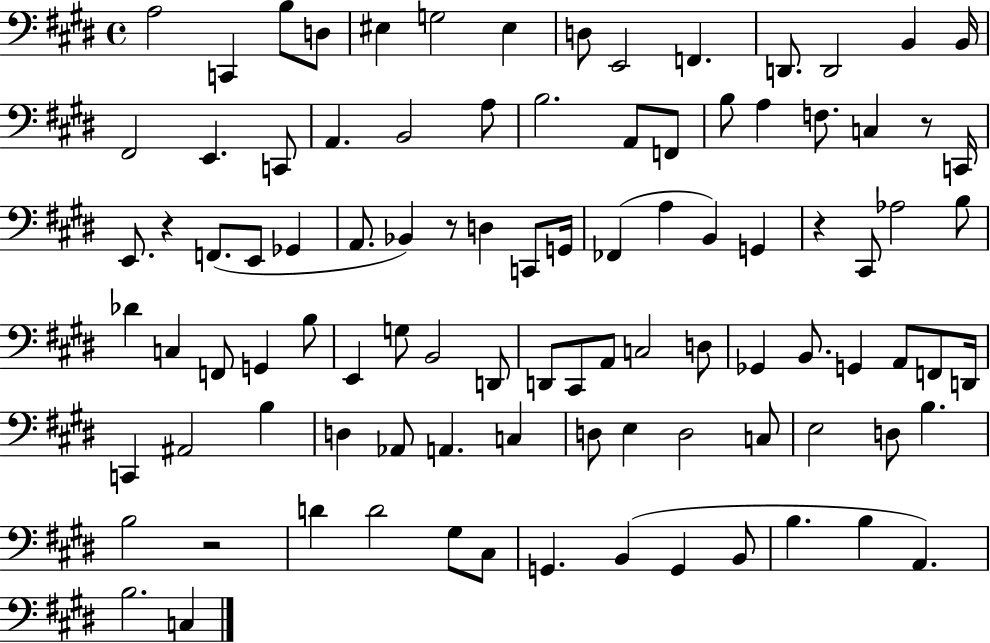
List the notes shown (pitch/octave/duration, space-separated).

A3/h C2/q B3/e D3/e E#3/q G3/h E#3/q D3/e E2/h F2/q. D2/e. D2/h B2/q B2/s F#2/h E2/q. C2/e A2/q. B2/h A3/e B3/h. A2/e F2/e B3/e A3/q F3/e. C3/q R/e C2/s E2/e. R/q F2/e. E2/e Gb2/q A2/e. Bb2/q R/e D3/q C2/e G2/s Fb2/q A3/q B2/q G2/q R/q C#2/e Ab3/h B3/e Db4/q C3/q F2/e G2/q B3/e E2/q G3/e B2/h D2/e D2/e C#2/e A2/e C3/h D3/e Gb2/q B2/e. G2/q A2/e F2/e D2/s C2/q A#2/h B3/q D3/q Ab2/e A2/q. C3/q D3/e E3/q D3/h C3/e E3/h D3/e B3/q. B3/h R/h D4/q D4/h G#3/e C#3/e G2/q. B2/q G2/q B2/e B3/q. B3/q A2/q. B3/h. C3/q